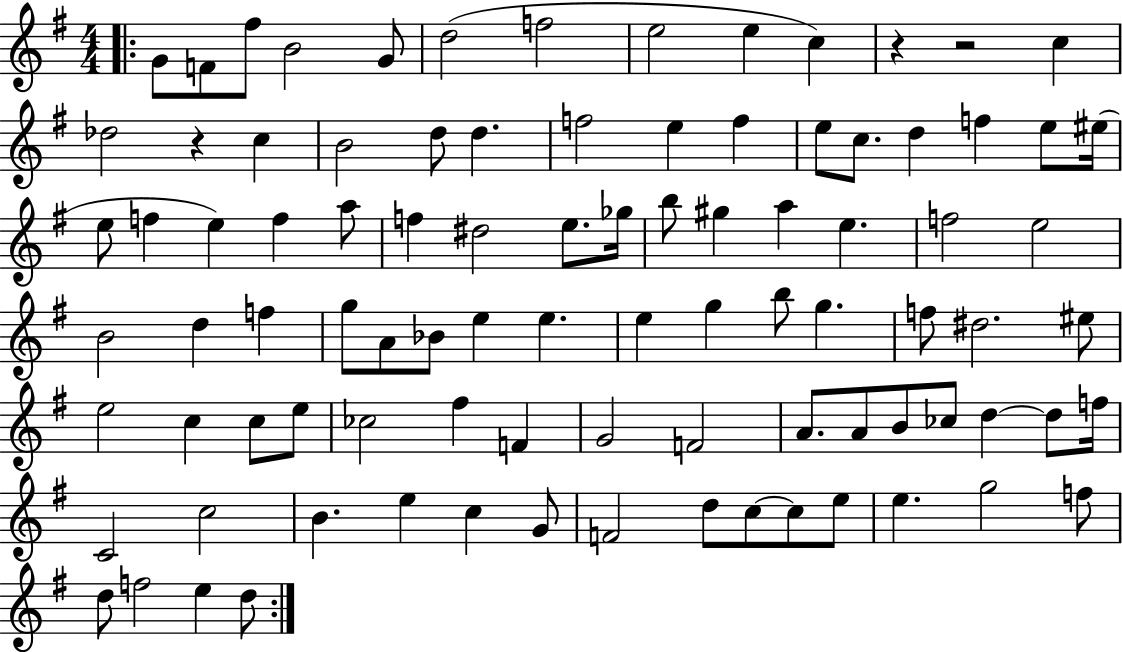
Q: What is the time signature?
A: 4/4